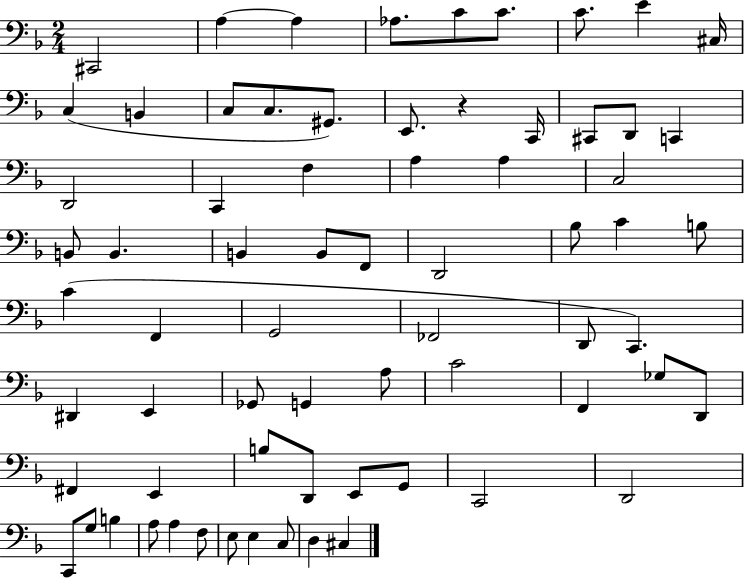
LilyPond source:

{
  \clef bass
  \numericTimeSignature
  \time 2/4
  \key f \major
  cis,2 | a4~ a4 | aes8. c'8 c'8. | c'8. e'4 cis16 | \break c4( b,4 | c8 c8. gis,8.) | e,8. r4 c,16 | cis,8 d,8 c,4 | \break d,2 | c,4 f4 | a4 a4 | c2 | \break b,8 b,4. | b,4 b,8 f,8 | d,2 | bes8 c'4 b8 | \break c'4( f,4 | g,2 | fes,2 | d,8 c,4.) | \break dis,4 e,4 | ges,8 g,4 a8 | c'2 | f,4 ges8 d,8 | \break fis,4 e,4 | b8 d,8 e,8 g,8 | c,2 | d,2 | \break c,8 g8 b4 | a8 a4 f8 | e8 e4 c8 | d4 cis4 | \break \bar "|."
}